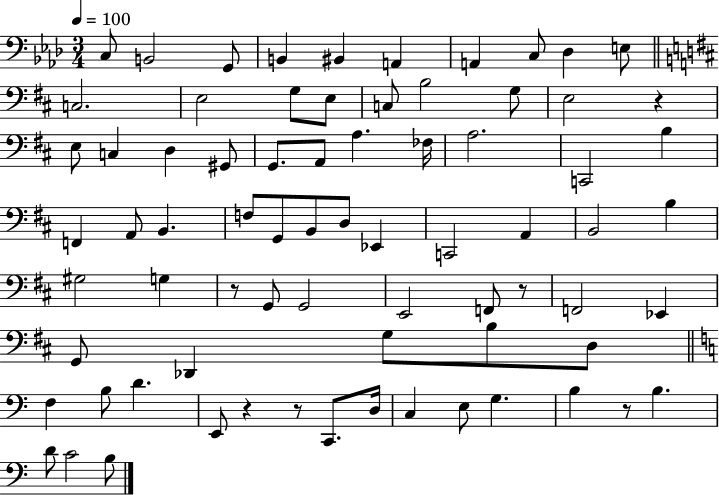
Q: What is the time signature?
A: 3/4